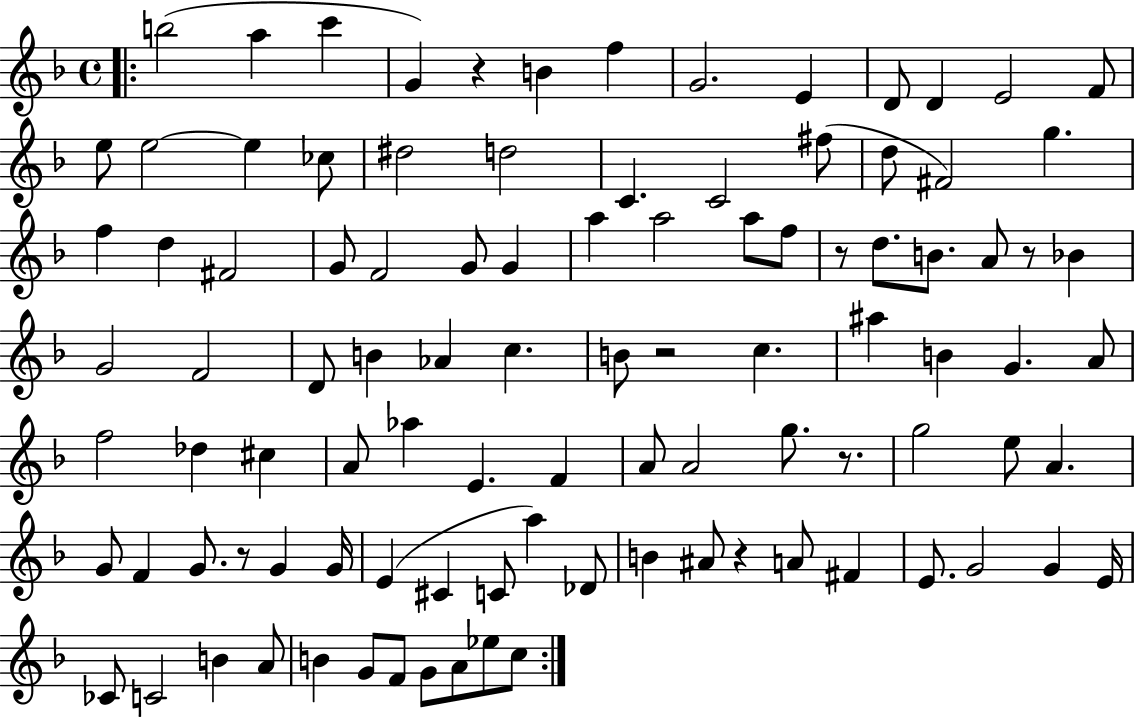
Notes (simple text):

B5/h A5/q C6/q G4/q R/q B4/q F5/q G4/h. E4/q D4/e D4/q E4/h F4/e E5/e E5/h E5/q Cb5/e D#5/h D5/h C4/q. C4/h F#5/e D5/e F#4/h G5/q. F5/q D5/q F#4/h G4/e F4/h G4/e G4/q A5/q A5/h A5/e F5/e R/e D5/e. B4/e. A4/e R/e Bb4/q G4/h F4/h D4/e B4/q Ab4/q C5/q. B4/e R/h C5/q. A#5/q B4/q G4/q. A4/e F5/h Db5/q C#5/q A4/e Ab5/q E4/q. F4/q A4/e A4/h G5/e. R/e. G5/h E5/e A4/q. G4/e F4/q G4/e. R/e G4/q G4/s E4/q C#4/q C4/e A5/q Db4/e B4/q A#4/e R/q A4/e F#4/q E4/e. G4/h G4/q E4/s Cb4/e C4/h B4/q A4/e B4/q G4/e F4/e G4/e A4/e Eb5/e C5/e